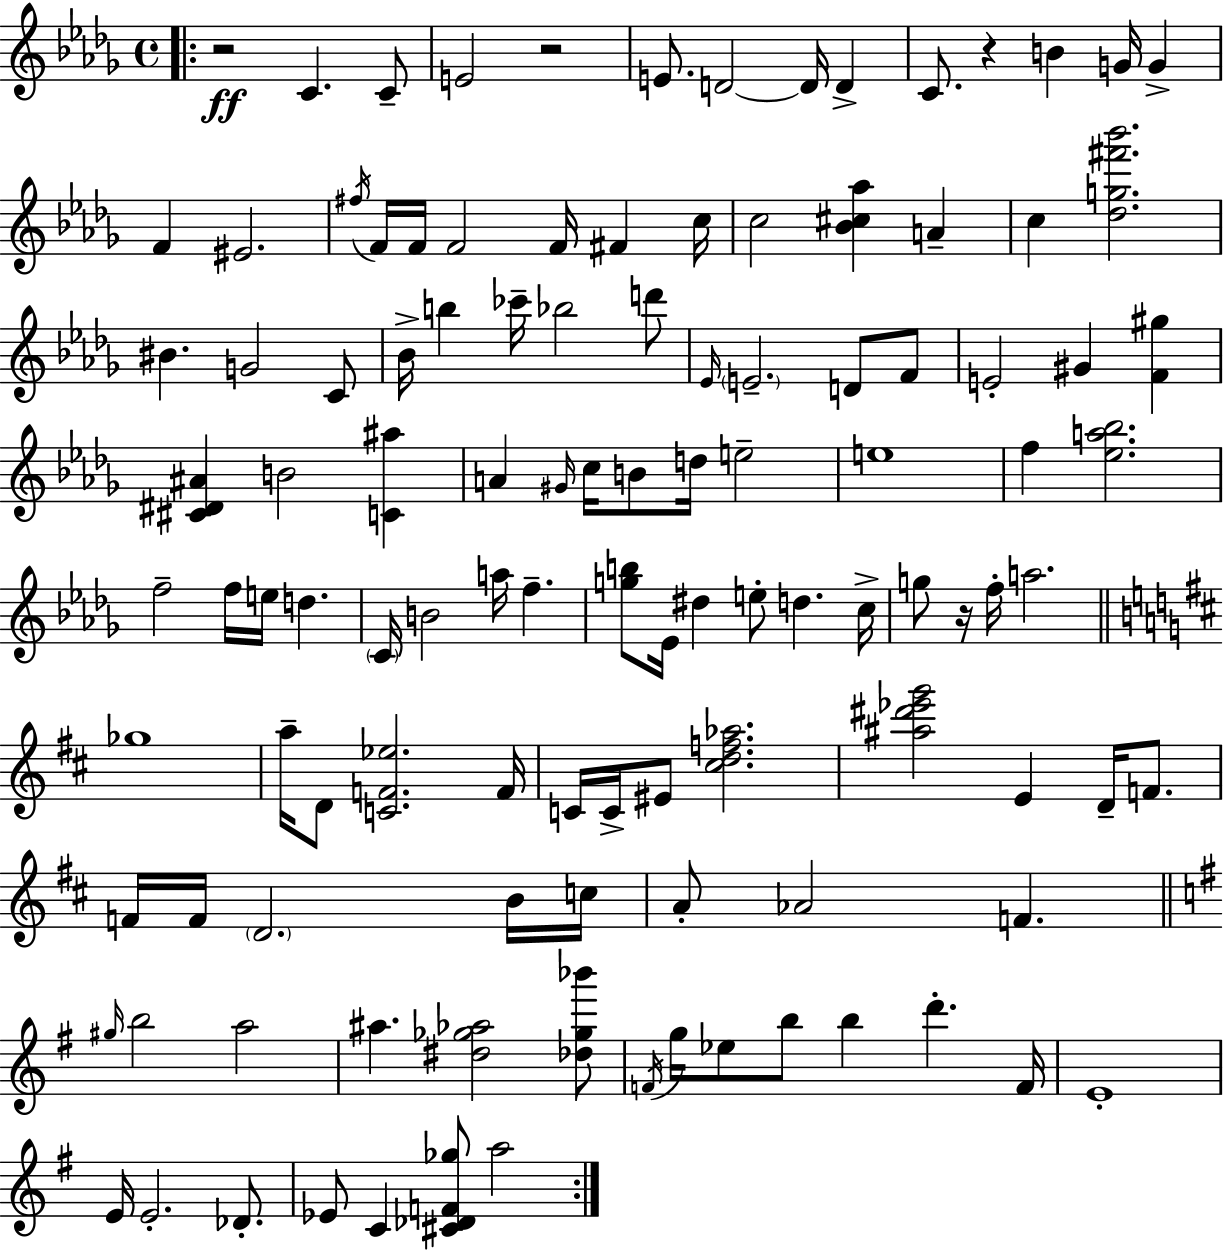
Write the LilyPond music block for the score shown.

{
  \clef treble
  \time 4/4
  \defaultTimeSignature
  \key bes \minor
  \repeat volta 2 { \bar ".|:" r2\ff c'4. c'8-- | e'2 r2 | e'8. d'2~ d'16 d'4-> | c'8. r4 b'4 g'16 g'4-> | \break f'4 eis'2. | \acciaccatura { fis''16 } f'16 f'16 f'2 f'16 fis'4 c''16 | c''2 <bes' cis'' aes''>4 a'4-- | c''4 <des'' g'' fis''' bes'''>2. | \break bis'4. g'2 c'8 | bes'16-> b''4 ces'''16-- bes''2 d'''8 | \grace { ees'16 } \parenthesize e'2.-- d'8 f'8 | e'2-. gis'4 <f' gis''>4 | \break <cis' dis' ais'>4 b'2 <c' ais''>4 | a'4 \grace { gis'16 } c''16 b'8 d''16 e''2-- | e''1 | f''4 <ees'' a'' bes''>2. | \break f''2-- f''16 e''16 d''4. | \parenthesize c'16 b'2 a''16 f''4.-- | <g'' b''>8 ees'16 dis''4 e''8-. d''4. c''16-> | g''8 r16 f''16-. a''2. | \break \bar "||" \break \key d \major ges''1 | a''16-- d'8 <c' f' ees''>2. f'16 | c'16 c'16-> eis'8 <cis'' d'' f'' aes''>2. | <ais'' dis''' ees''' g'''>2 e'4 d'16-- f'8. | \break f'16 f'16 \parenthesize d'2. b'16 c''16 | a'8-. aes'2 f'4. | \bar "||" \break \key e \minor \grace { gis''16 } b''2 a''2 | ais''4. <dis'' ges'' aes''>2 <des'' ges'' bes'''>8 | \acciaccatura { f'16 } g''16 ees''8 b''8 b''4 d'''4.-. f'16 | e'1-. | \break e'16 e'2.-. des'8.-. | ees'8 c'4 <cis' des' f' ges''>8 a''2 | }
}